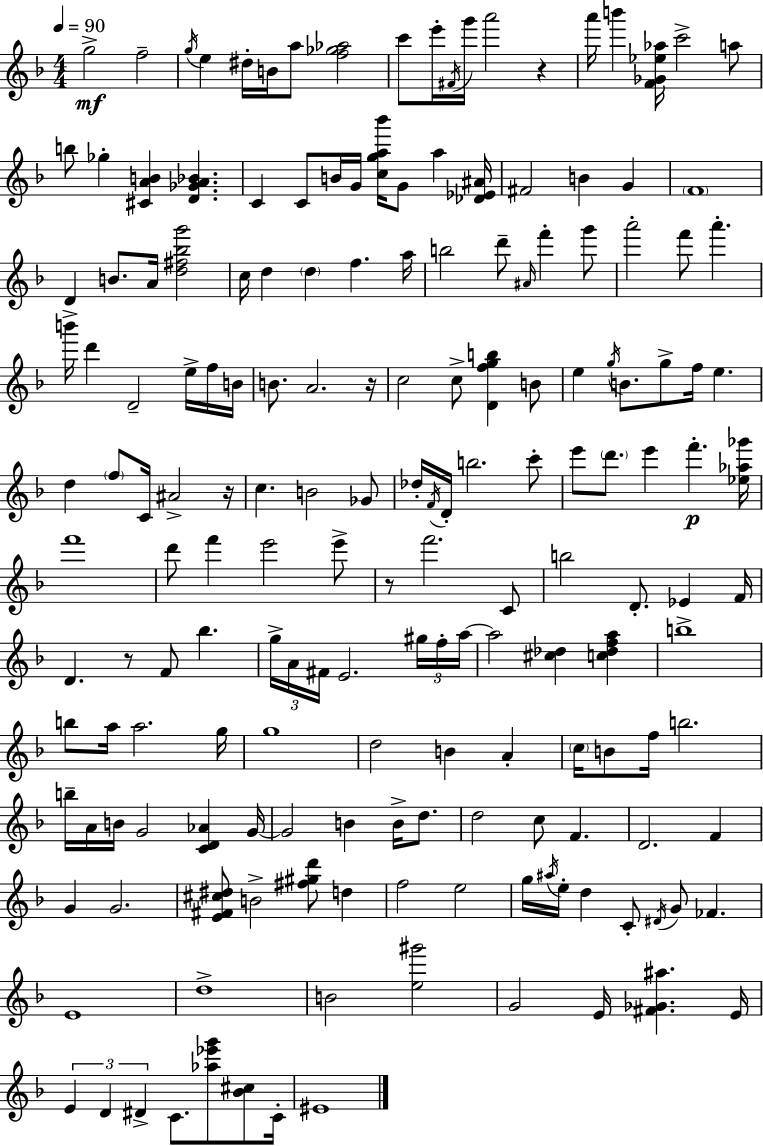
{
  \clef treble
  \numericTimeSignature
  \time 4/4
  \key f \major
  \tempo 4 = 90
  g''2->\mf f''2-- | \acciaccatura { g''16 } e''4 dis''16-. b'16 a''8 <f'' ges'' aes''>2 | c'''8 e'''16-. \acciaccatura { fis'16 } g'''16 a'''2 r4 | a'''16 b'''4 <f' ges' ees'' aes''>16 c'''2-> a''8 | \break b''8 ges''4-. <cis' a' b'>4 <d' ges' a' bes'>4. | c'4 c'8 b'16 g'16 <c'' g'' a'' bes'''>16 g'8 a''4 <des' ees' ais'>16 | fis'2 b'4 g'4 | \parenthesize f'1 | \break d'4 b'8. a'16 <d'' fis'' bes'' g'''>2 | c''16 d''4 \parenthesize d''4 f''4. a''16 | b''2 d'''8-- \grace { ais'16 } f'''4-. g'''8 | a'''2-. f'''8 a'''4.-. | \break b'''16-> d'''4 d'2-- e''16-> f''16 b'16 | b'8. a'2. r16 | c''2 c''8-> <d' f'' g'' b''>4 b'8 | e''4 \acciaccatura { g''16 } b'8. g''8-> f''16 e''4. | \break d''4 \parenthesize f''8 c'16 ais'2-> r16 | c''4. b'2 ges'8 | des''16-. \acciaccatura { f'16 } d'16-. b''2. c'''8-. | e'''8 \parenthesize d'''8. e'''4 f'''4.-.\p <ees'' aes'' ges'''>16 | \break f'''1 | d'''8 f'''4 e'''2 e'''8-> | r8 f'''2. c'8 | b''2 d'8.-. ees'4 f'16 | \break d'4. r8 f'8 bes''4. | \tuplet 3/2 { g''16-> a'16 fis'16 } e'2. \tuplet 3/2 { gis''16 f''16-. a''16~ } | a''2 <cis'' des''>4 <c'' des'' f'' a''>4 | b''1-> | \break b''8 a''16 a''2. g''16 | g''1 | d''2 b'4 a'4-. | \parenthesize c''16 b'8 f''16 b''2. | \break b''16-- a'16 b'16 g'2 <c' d' aes'>4 g'16~ | g'2 b'4 b'16-> d''8. | d''2 c''8 f'4. | d'2. f'4 | \break g'4 g'2. | <e' fis' cis'' dis''>8 b'2-> <fis'' gis'' d'''>8 d''4 | f''2 e''2 | g''16 \acciaccatura { ais''16 } e''16-. d''4 c'8-. \acciaccatura { dis'16 } g'8 fes'4. | \break e'1 | d''1-> | b'2 <e'' gis'''>2 | g'2 e'16 <fis' ges' ais''>4. e'16 | \break \tuplet 3/2 { e'4 d'4 dis'4-> } c'8. <aes'' ees''' g'''>8 <bes' cis''>8 c'16-. | eis'1 | \bar "|."
}